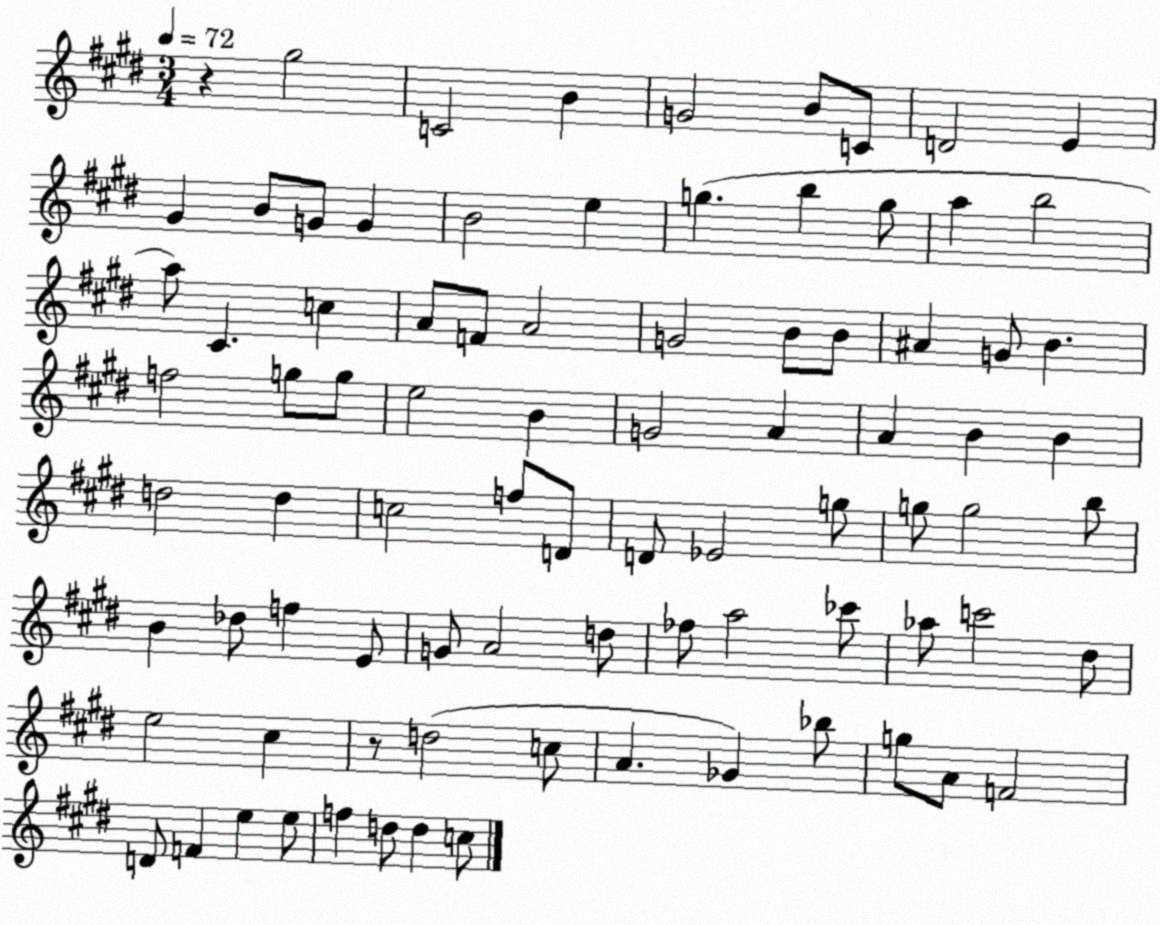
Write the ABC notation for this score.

X:1
T:
M:3/4
L:1/8
Q:1/4=72
K:E
z2 g4 | =C4 B2 | =G4 B =C | =D4 E2 |
G2 B =G =G2 | B4 e2 | (=g3 b2 =g | a2 b4 |
a) C3 =c2 | A =F A4 | =G4 B B | ^A2 =G B3 |
=f4 =g =g | e4 B2 | =G4 A2 | A2 B2 B2 |
=d4 =d2 | =c4 =f =D | =D _E4 =g | =g =g4 b |
B2 _d =f2 E | =G A4 =d | _f a4 _c' | _a =c'4 d |
e4 c2 | z (=d4 =c | A3 _G2) _b | =g A =F4 |
=D =F2 e2 e | =f2 =d =d2 =c |]